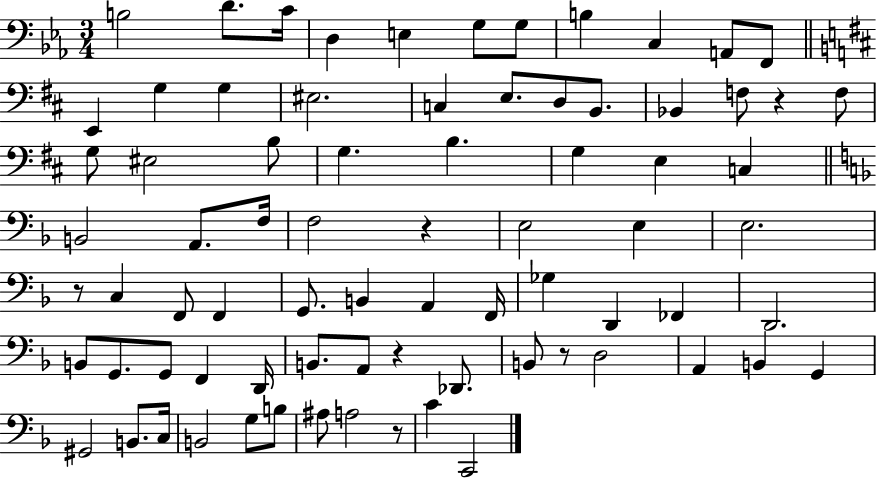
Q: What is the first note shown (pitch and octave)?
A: B3